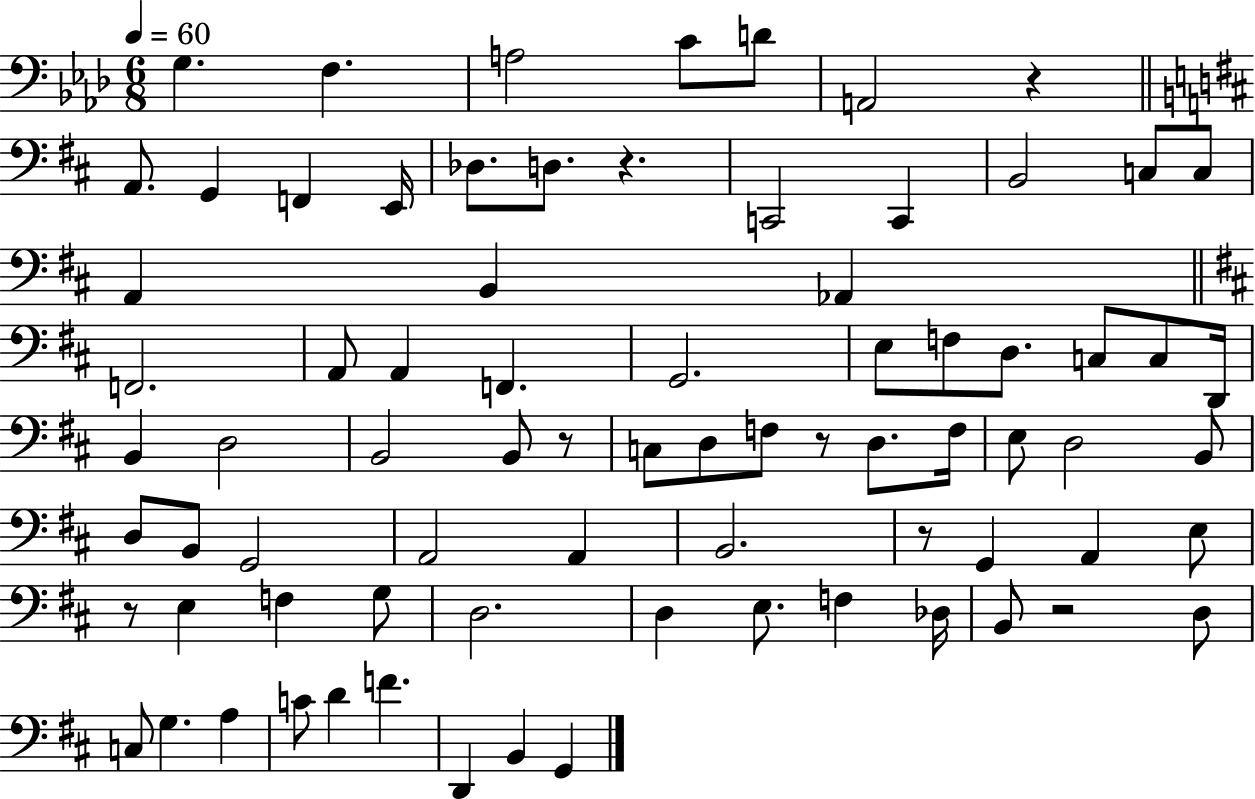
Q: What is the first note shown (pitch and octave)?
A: G3